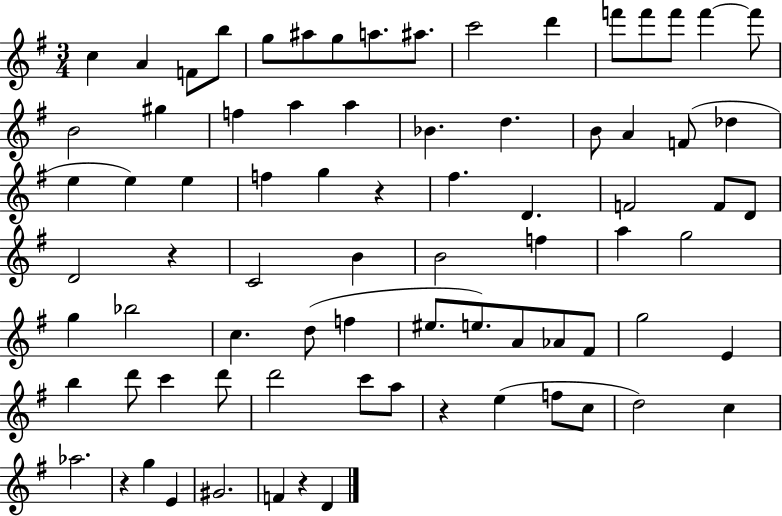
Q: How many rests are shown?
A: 5